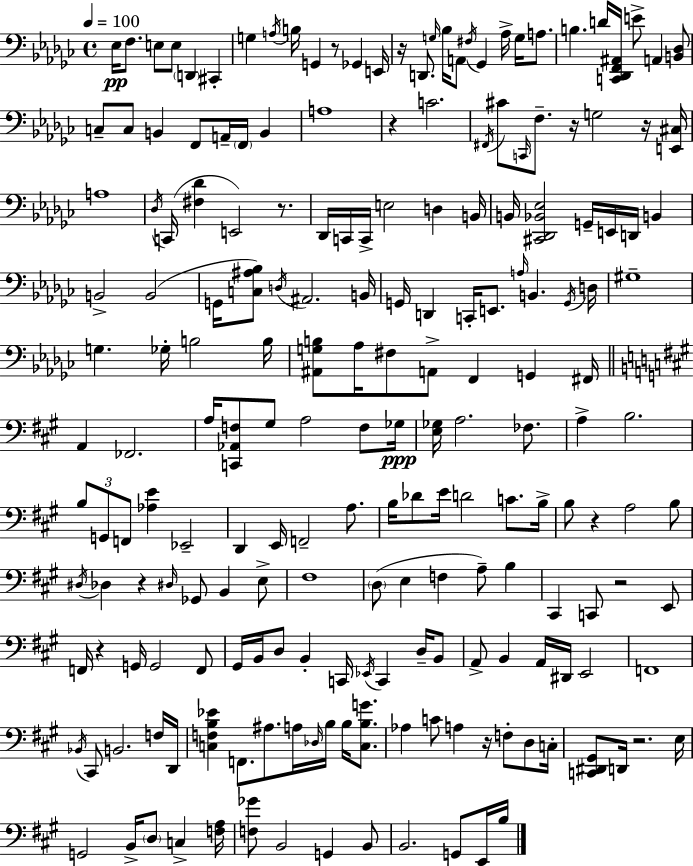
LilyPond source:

{
  \clef bass
  \time 4/4
  \defaultTimeSignature
  \key ees \minor
  \tempo 4 = 100
  ees16\pp f8. e8 e8 \parenthesize d,4 cis,4-. | g4 \acciaccatura { a16 } b16 g,4 r8 ges,4 e,16 | r16 d,8. \grace { g16 } bes16 a,8 \acciaccatura { fis16 } ges,4 aes16-> g16 a8. | b4. d'16 <c, des, f, ais,>16 e'8-> a,4 <b, des>8 | \break c8-- c8 b,4 f,8 a,16-- \parenthesize f,16 b,4 | a1 | r4 c'2. | \acciaccatura { fis,16 } cis'8 \grace { c,16 } f8.-- r16 g2 r16 <e, cis>16 | \break a1 | \acciaccatura { des16 }( c,16 <fis des'>4 e,2) r8. | des,16 c,16 c,16-> e2 d4 b,16 | b,16 <cis, des, bes, ees>2 g,16-- e,16 d,16 b,4 | \break b,2-> b,2( | g,16 <c ais bes>8) \acciaccatura { d16 } ais,2. b,16 | g,16 d,4 c,16-. e,8. \grace { a16 } b,4. \acciaccatura { g,16 } d16 | gis1-- | \break g4. ges16-. b2 b16 | <ais, g b>8 aes16 fis8 a,8-> f,4 g,4 fis,16 | \bar "||" \break \key a \major a,4 fes,2. | a16 <c, aes, f>8 gis8 a2 f8 ges16\ppp | <e ges>16 a2. fes8. | a4-> b2. | \break \tuplet 3/2 { b8 g,8 f,8 } <aes e'>4 ees,2-- | d,4 e,16 f,2-- a8. | b16 des'8 e'16 d'2 c'8. b16-> | b8 r4 a2 b8 | \break \acciaccatura { dis16 } des4 r4 \grace { dis16 } ges,8 b,4 e8-> | fis1 | \parenthesize d8( e4 f4 a8--) b4 | cis,4 c,8 r2 e,8 | \break f,16 r4 g,16 g,2 f,8 | gis,16 b,16 d8 b,4-. c,16 \acciaccatura { ees,16 } c,4 d16-- b,8 | a,8-> b,4 a,16 dis,16 e,2 | f,1 | \break \acciaccatura { bes,16 } cis,8 b,2. f16 d,16 | <c f b ees'>4 f,8. ais8. a16 \grace { des16 } b16 b16 <c b g'>8. | aes4 c'8 a4 r16 f8-. d8 c16-. | <c, dis, gis,>8 d,16 r2. e16 | \break g,2 b,16-> \parenthesize d8 c4-> <f a>16 | <f ges'>8 b,2 g,4 b,8 | b,2. g,8 e,16 b16 | \bar "|."
}